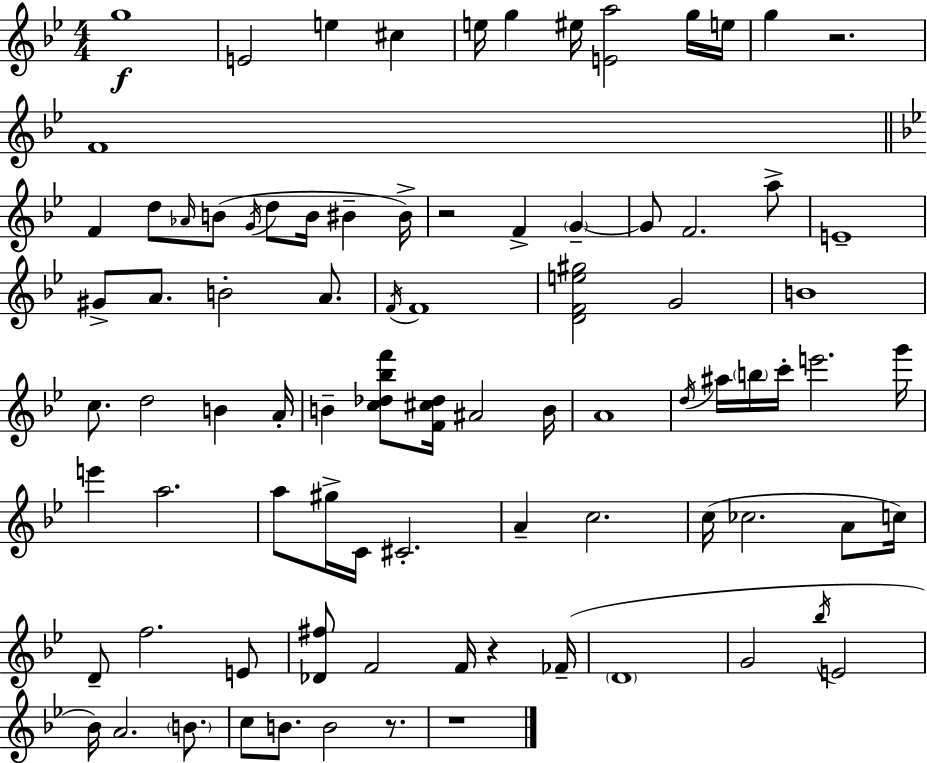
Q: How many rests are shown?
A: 5